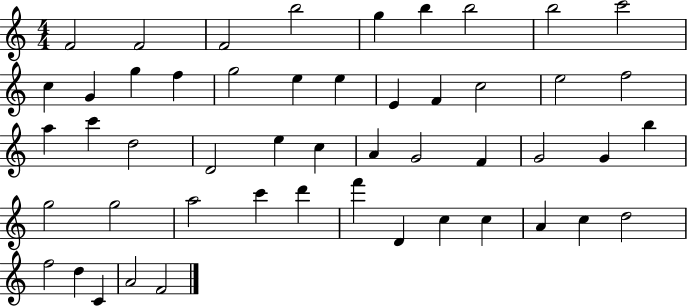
{
  \clef treble
  \numericTimeSignature
  \time 4/4
  \key c \major
  f'2 f'2 | f'2 b''2 | g''4 b''4 b''2 | b''2 c'''2 | \break c''4 g'4 g''4 f''4 | g''2 e''4 e''4 | e'4 f'4 c''2 | e''2 f''2 | \break a''4 c'''4 d''2 | d'2 e''4 c''4 | a'4 g'2 f'4 | g'2 g'4 b''4 | \break g''2 g''2 | a''2 c'''4 d'''4 | f'''4 d'4 c''4 c''4 | a'4 c''4 d''2 | \break f''2 d''4 c'4 | a'2 f'2 | \bar "|."
}